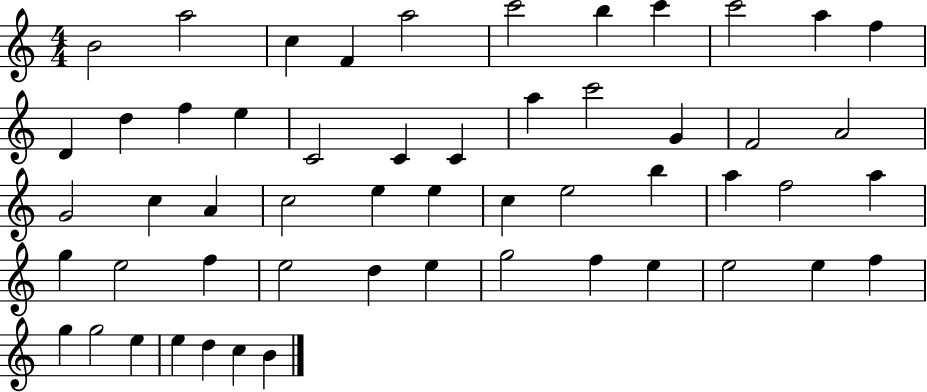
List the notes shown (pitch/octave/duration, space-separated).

B4/h A5/h C5/q F4/q A5/h C6/h B5/q C6/q C6/h A5/q F5/q D4/q D5/q F5/q E5/q C4/h C4/q C4/q A5/q C6/h G4/q F4/h A4/h G4/h C5/q A4/q C5/h E5/q E5/q C5/q E5/h B5/q A5/q F5/h A5/q G5/q E5/h F5/q E5/h D5/q E5/q G5/h F5/q E5/q E5/h E5/q F5/q G5/q G5/h E5/q E5/q D5/q C5/q B4/q